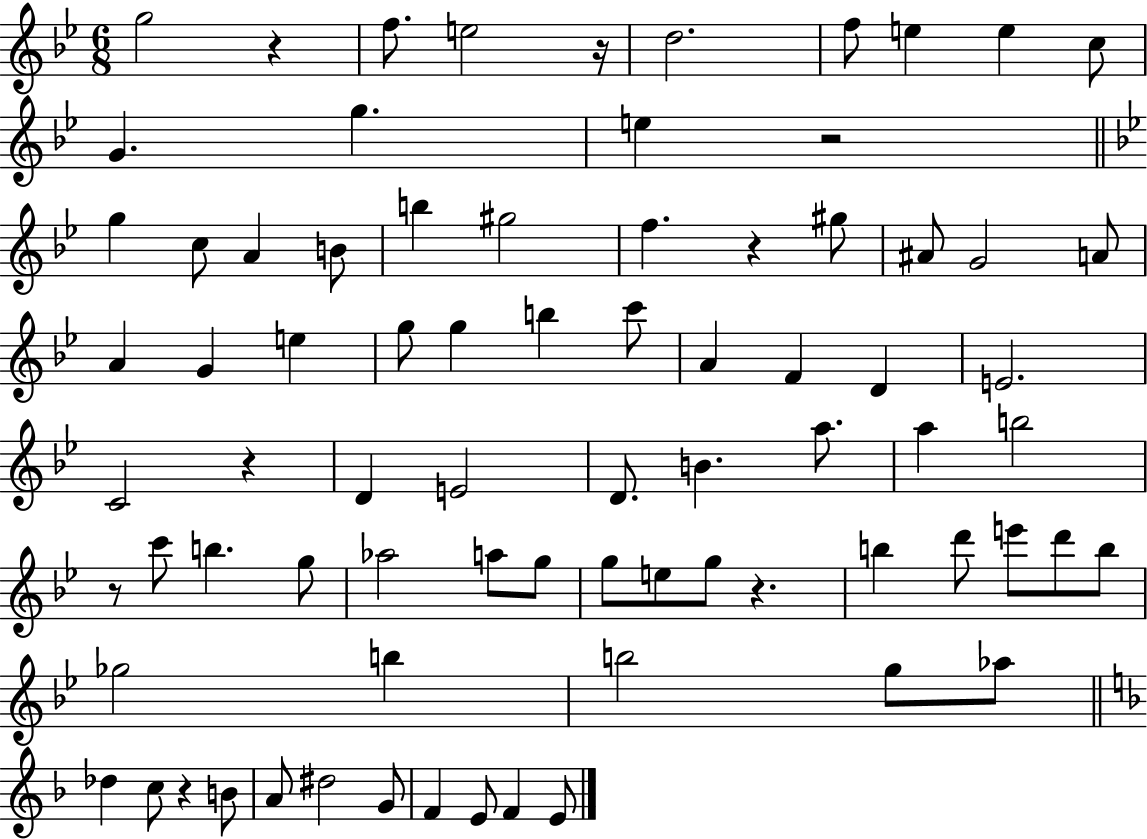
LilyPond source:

{
  \clef treble
  \numericTimeSignature
  \time 6/8
  \key bes \major
  g''2 r4 | f''8. e''2 r16 | d''2. | f''8 e''4 e''4 c''8 | \break g'4. g''4. | e''4 r2 | \bar "||" \break \key bes \major g''4 c''8 a'4 b'8 | b''4 gis''2 | f''4. r4 gis''8 | ais'8 g'2 a'8 | \break a'4 g'4 e''4 | g''8 g''4 b''4 c'''8 | a'4 f'4 d'4 | e'2. | \break c'2 r4 | d'4 e'2 | d'8. b'4. a''8. | a''4 b''2 | \break r8 c'''8 b''4. g''8 | aes''2 a''8 g''8 | g''8 e''8 g''8 r4. | b''4 d'''8 e'''8 d'''8 b''8 | \break ges''2 b''4 | b''2 g''8 aes''8 | \bar "||" \break \key f \major des''4 c''8 r4 b'8 | a'8 dis''2 g'8 | f'4 e'8 f'4 e'8 | \bar "|."
}